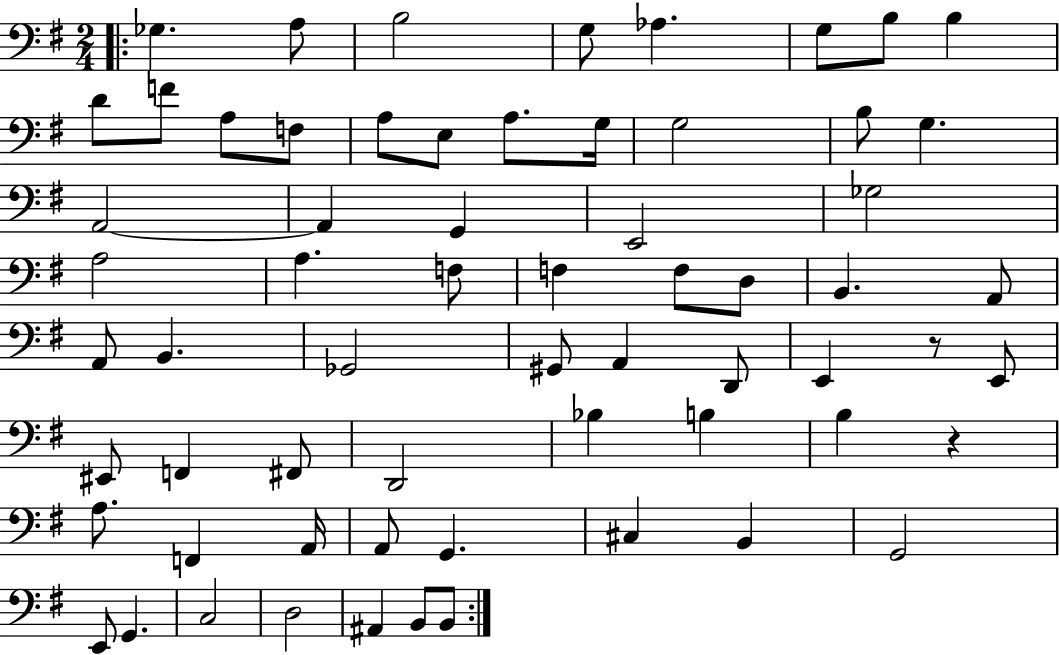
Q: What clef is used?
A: bass